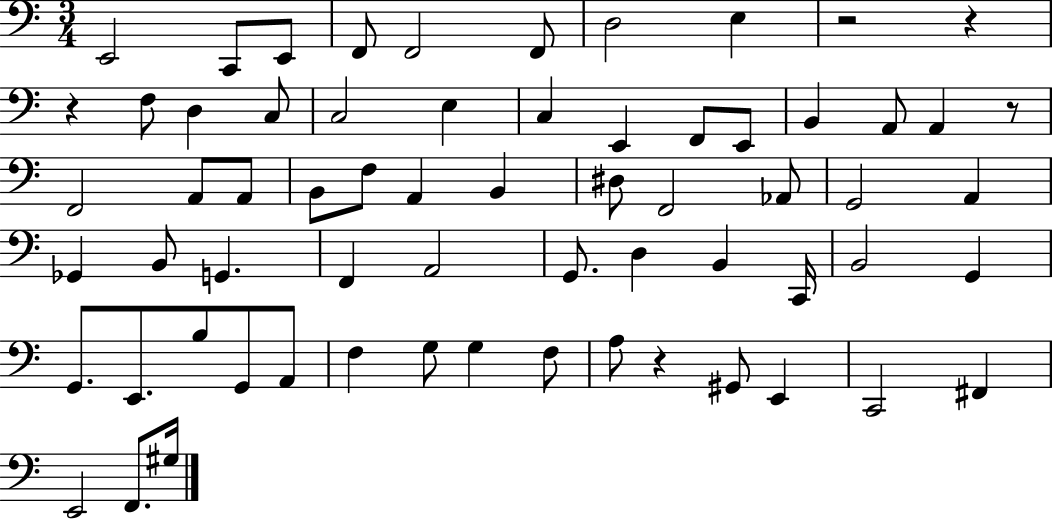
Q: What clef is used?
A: bass